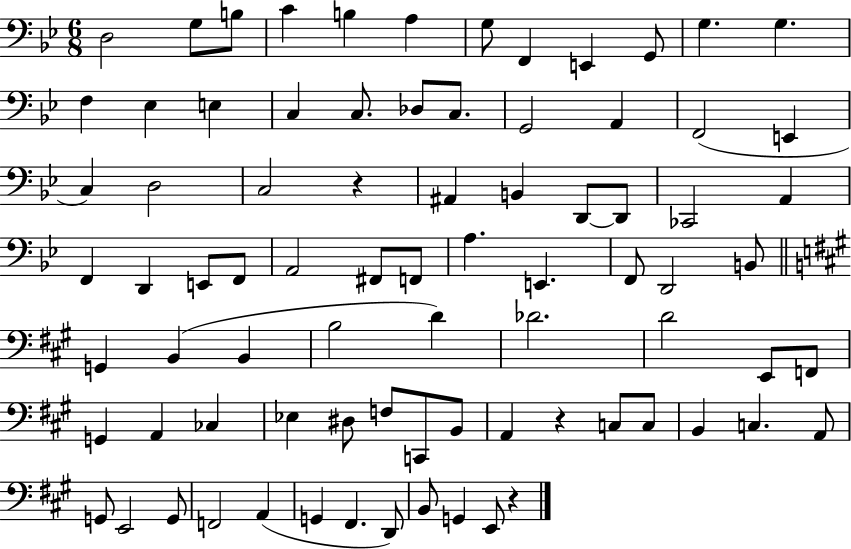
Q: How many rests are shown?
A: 3